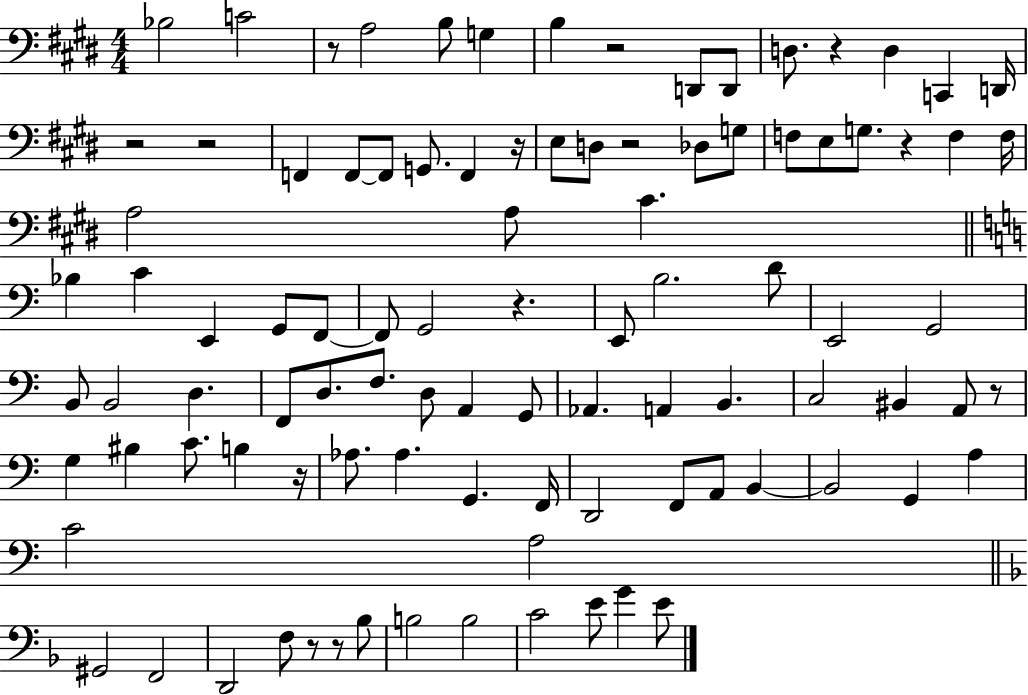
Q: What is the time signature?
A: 4/4